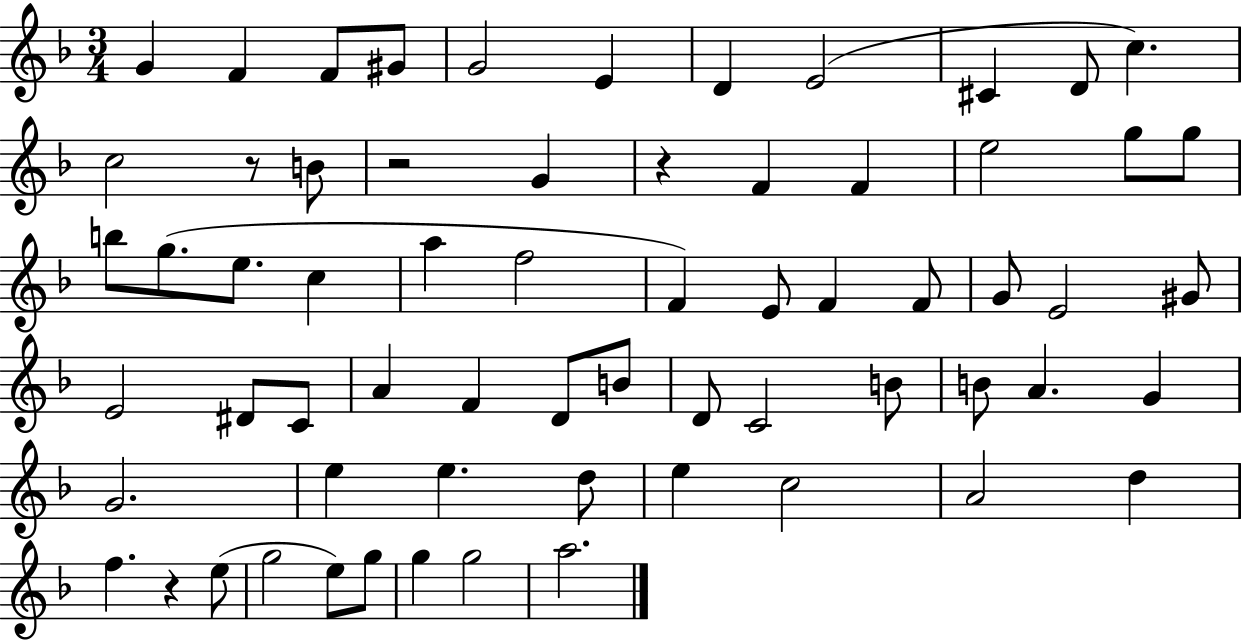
G4/q F4/q F4/e G#4/e G4/h E4/q D4/q E4/h C#4/q D4/e C5/q. C5/h R/e B4/e R/h G4/q R/q F4/q F4/q E5/h G5/e G5/e B5/e G5/e. E5/e. C5/q A5/q F5/h F4/q E4/e F4/q F4/e G4/e E4/h G#4/e E4/h D#4/e C4/e A4/q F4/q D4/e B4/e D4/e C4/h B4/e B4/e A4/q. G4/q G4/h. E5/q E5/q. D5/e E5/q C5/h A4/h D5/q F5/q. R/q E5/e G5/h E5/e G5/e G5/q G5/h A5/h.